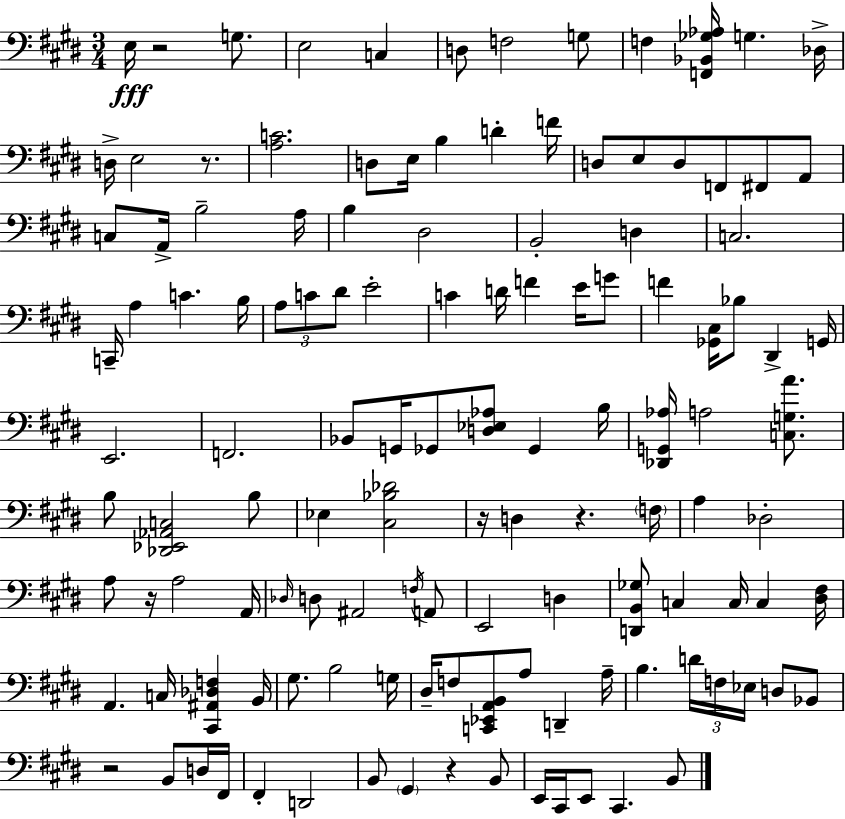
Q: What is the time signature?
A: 3/4